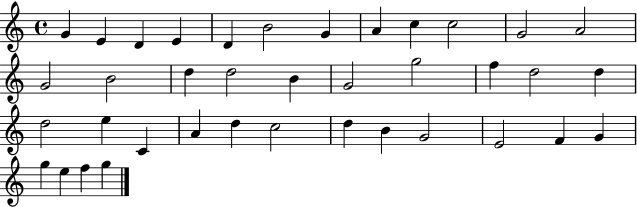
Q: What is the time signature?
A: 4/4